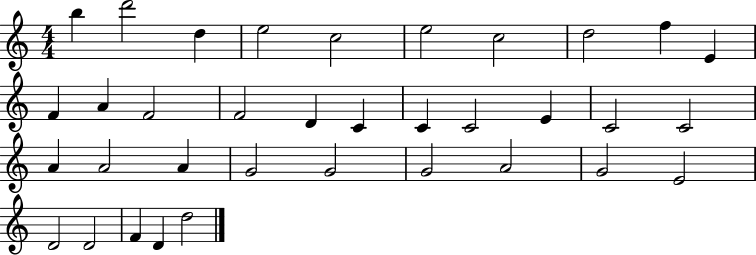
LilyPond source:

{
  \clef treble
  \numericTimeSignature
  \time 4/4
  \key c \major
  b''4 d'''2 d''4 | e''2 c''2 | e''2 c''2 | d''2 f''4 e'4 | \break f'4 a'4 f'2 | f'2 d'4 c'4 | c'4 c'2 e'4 | c'2 c'2 | \break a'4 a'2 a'4 | g'2 g'2 | g'2 a'2 | g'2 e'2 | \break d'2 d'2 | f'4 d'4 d''2 | \bar "|."
}